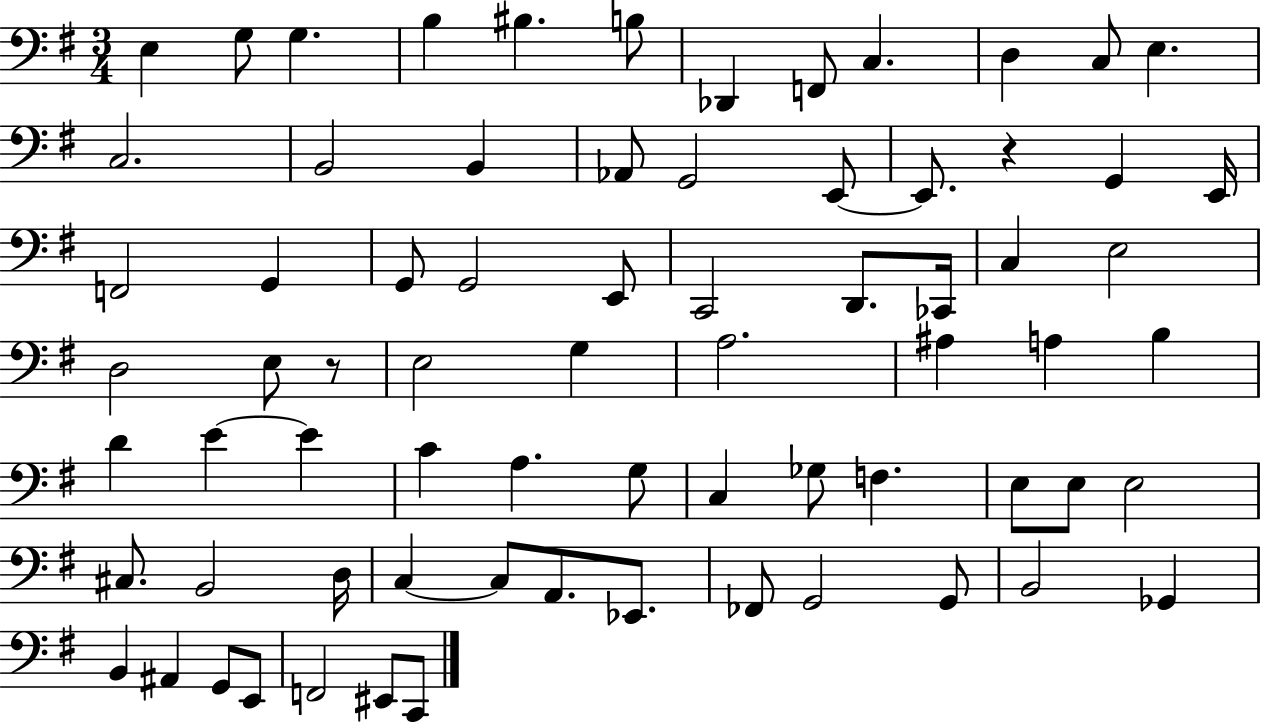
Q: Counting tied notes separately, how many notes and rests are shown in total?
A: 72